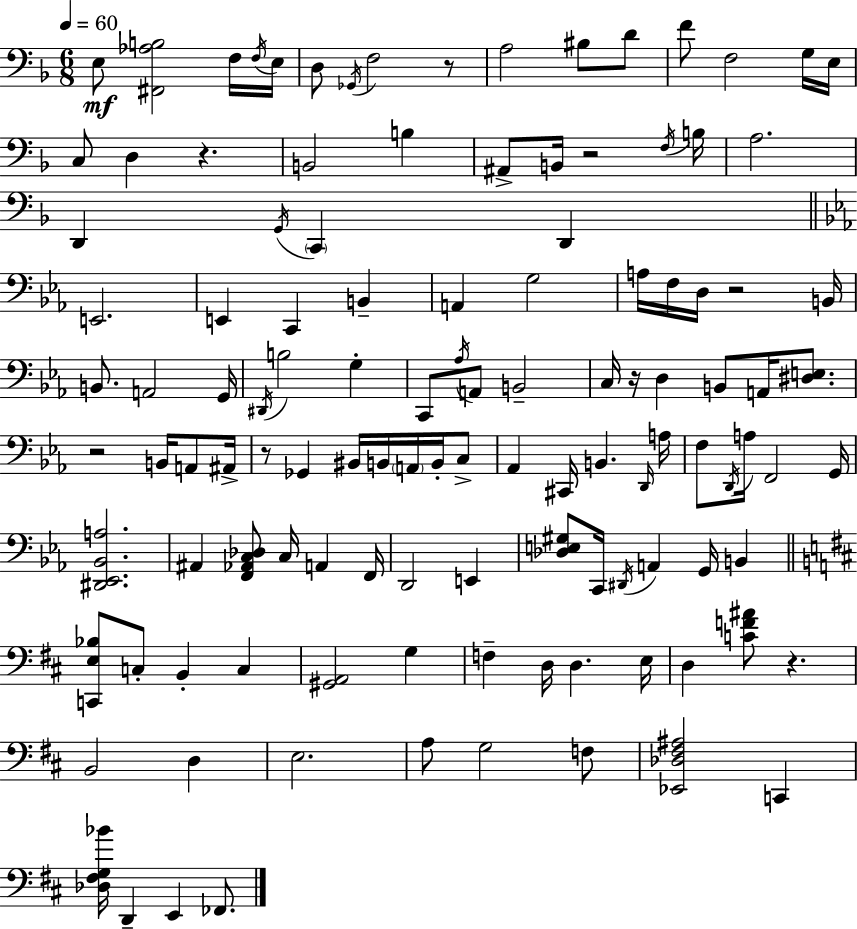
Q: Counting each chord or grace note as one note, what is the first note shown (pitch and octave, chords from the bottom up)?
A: E3